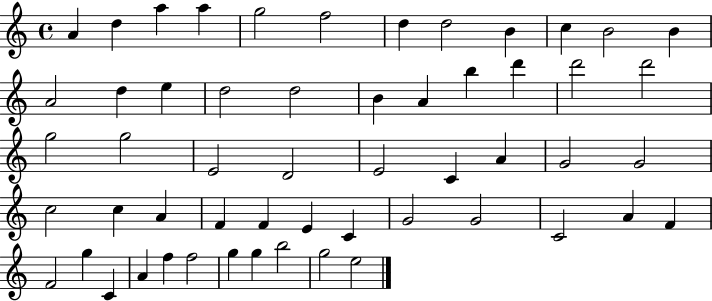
{
  \clef treble
  \time 4/4
  \defaultTimeSignature
  \key c \major
  a'4 d''4 a''4 a''4 | g''2 f''2 | d''4 d''2 b'4 | c''4 b'2 b'4 | \break a'2 d''4 e''4 | d''2 d''2 | b'4 a'4 b''4 d'''4 | d'''2 d'''2 | \break g''2 g''2 | e'2 d'2 | e'2 c'4 a'4 | g'2 g'2 | \break c''2 c''4 a'4 | f'4 f'4 e'4 c'4 | g'2 g'2 | c'2 a'4 f'4 | \break f'2 g''4 c'4 | a'4 f''4 f''2 | g''4 g''4 b''2 | g''2 e''2 | \break \bar "|."
}